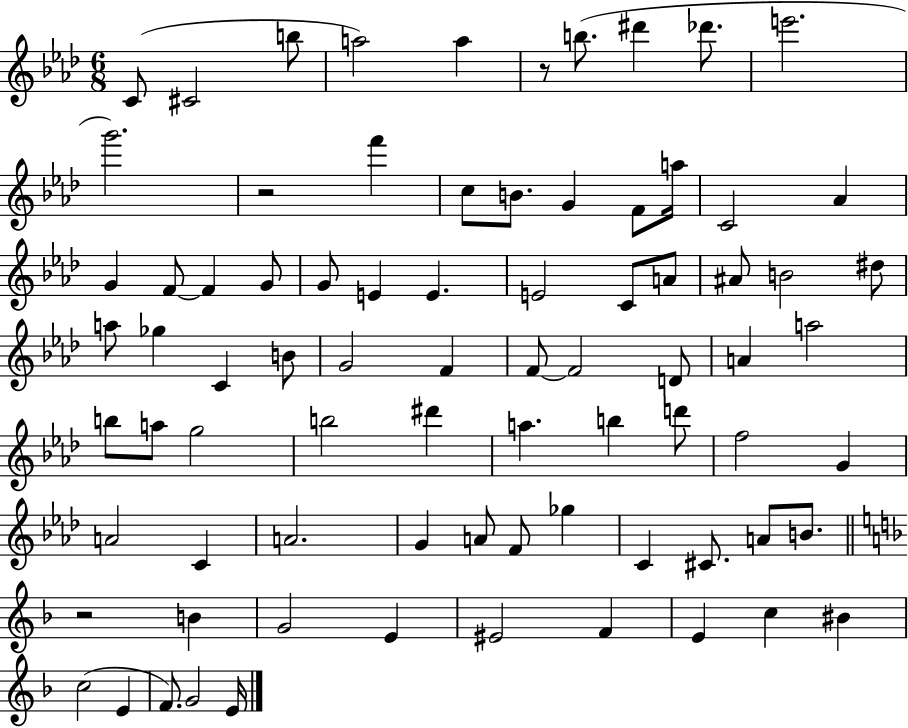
X:1
T:
M:6/8
L:1/8
K:Ab
(C ^C4 =b | =a4) =a2 | z (=b3/2 ^d'2 _d'3/2 | =e'6 |
g'6) | z4 f'2 | c =B3/2 G2 F =a/2 | C4 A2 |
G2 F- F2 G | G =E2 =E3 | =E4 C =A | ^A =B4 ^d |
=a _g2 C2 =B | G4 F2 | F- F4 =D | =A2 =a4 |
=b =a g4 | =b4 ^d'2 | =a3 =b2 =d' | f4 G2 |
=A4 C2 | =A6 | G2 =A F _g2 | C2 ^C3/2 =A =B3/2 ||
K:F
z4 =B2 | G4 E2 | ^E4 F2 | E2 c2 ^B2 |
(c4 E2 | F3/2) G4 E/2 |]